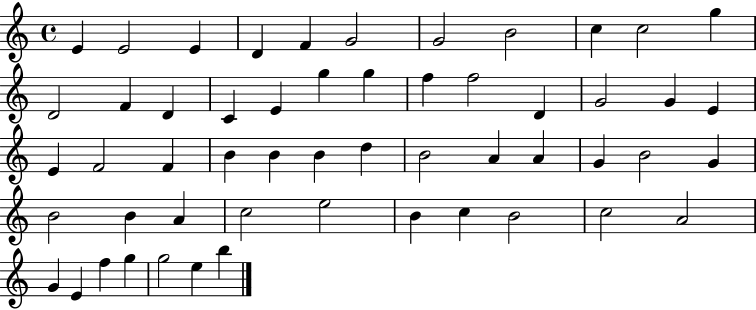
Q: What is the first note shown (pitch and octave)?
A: E4